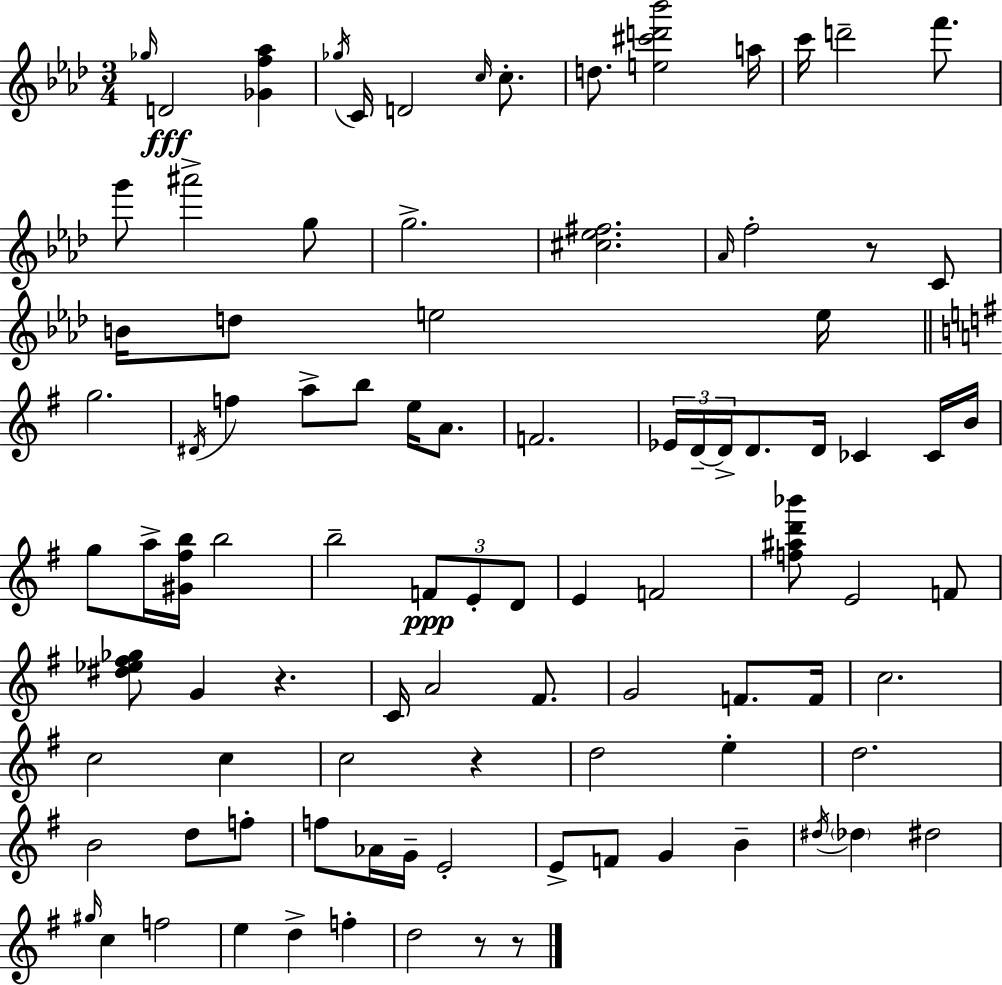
{Gb5/s} D4/h [Gb4,F5,Ab5]/q {Gb5/s} C4/s D4/h {C5/s} C5/e. D5/e. [E5,C#6,D6,Bb6]/h A5/s C6/s D6/h F6/e. G6/e A#6/h G5/e G5/h. [C#5,Eb5,F#5]/h. {Ab4/s} F5/h R/e C4/e B4/s D5/e E5/h E5/s G5/h. {D#4/s} F5/q A5/e B5/e E5/s A4/e. F4/h. 3(Eb4/s D4/s D4/s) D4/e. D4/s Cb4/q Cb4/s B4/s G5/e A5/s [G#4,F#5,B5]/s B5/h B5/h 3(F4/e E4/e D4/e) E4/q F4/h [F5,A#5,D6,Bb6]/e E4/h F4/e [D#5,Eb5,F#5,Gb5]/e G4/q R/q. C4/s A4/h F#4/e. G4/h F4/e. F4/s C5/h. C5/h C5/q C5/h R/q D5/h E5/q D5/h. B4/h D5/e F5/e F5/e Ab4/s G4/s E4/h E4/e F4/e G4/q B4/q {D#5/s} Db5/q D#5/h {G#5/s} C5/q F5/h E5/q D5/q F5/q D5/h R/e R/e